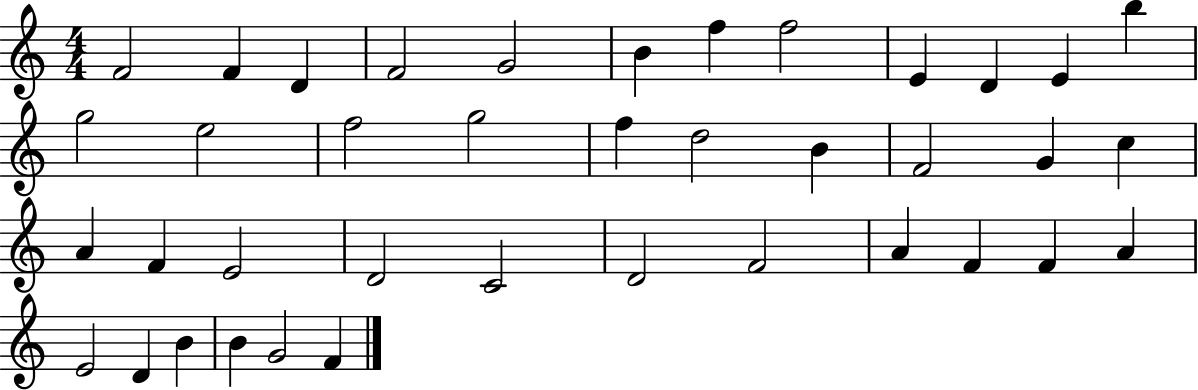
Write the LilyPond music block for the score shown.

{
  \clef treble
  \numericTimeSignature
  \time 4/4
  \key c \major
  f'2 f'4 d'4 | f'2 g'2 | b'4 f''4 f''2 | e'4 d'4 e'4 b''4 | \break g''2 e''2 | f''2 g''2 | f''4 d''2 b'4 | f'2 g'4 c''4 | \break a'4 f'4 e'2 | d'2 c'2 | d'2 f'2 | a'4 f'4 f'4 a'4 | \break e'2 d'4 b'4 | b'4 g'2 f'4 | \bar "|."
}